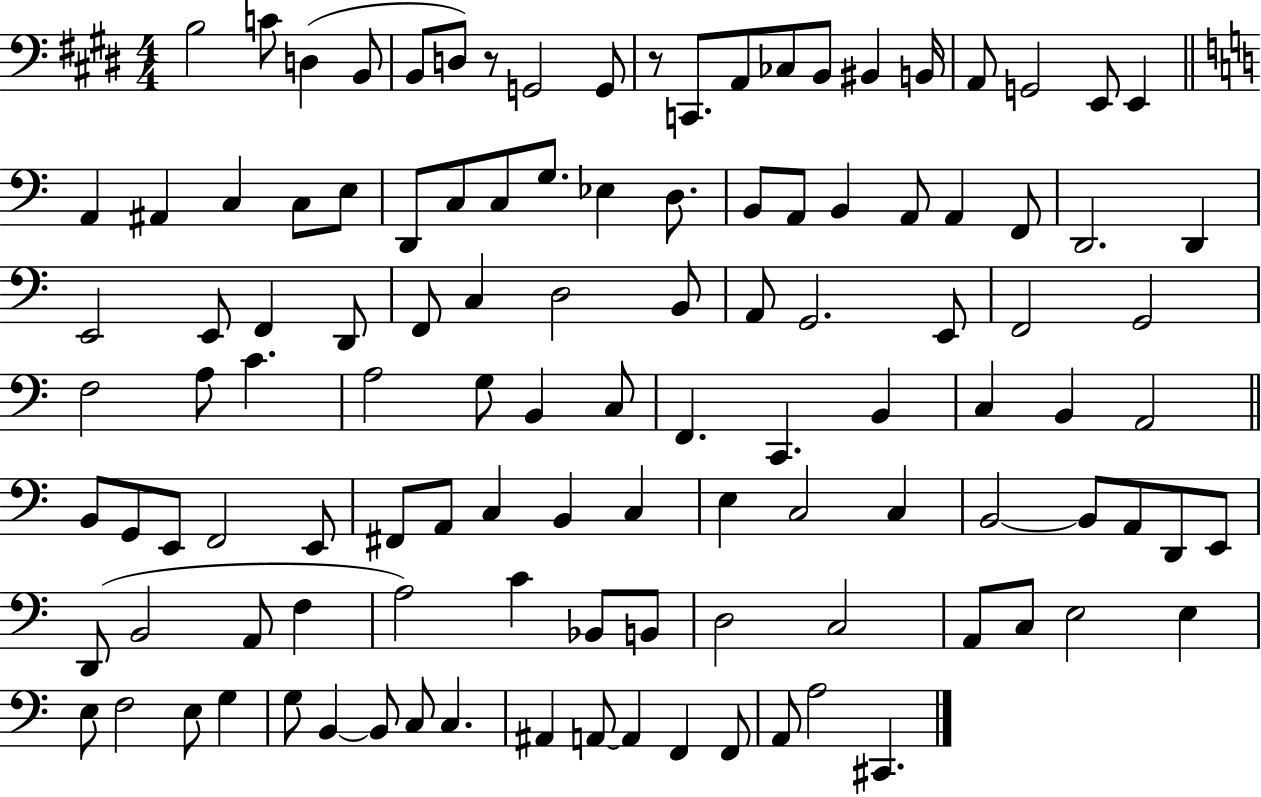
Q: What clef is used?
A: bass